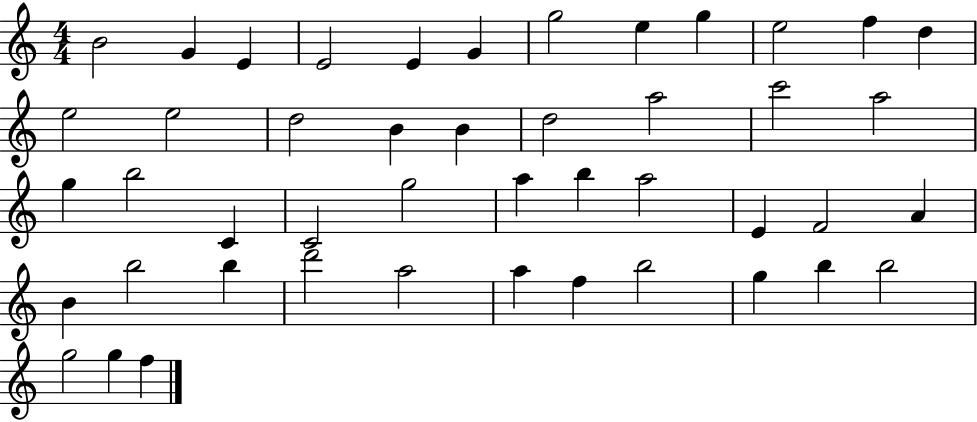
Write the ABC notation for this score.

X:1
T:
M:4/4
L:1/8
K:C
B4 G2 E2 | E4 E2 G2 | g4 e2 g2 | e4 f2 d2 |
e4 e4 | d4 B2 B2 | d4 a4 | c'4 a4 |
g2 b4 C2 | C4 g4 | a2 b2 a4 | E2 F4 A2 |
B2 b4 b2 | d'4 a4 | a2 f2 b4 | g2 b2 b4 |
g4 g2 f2 |]